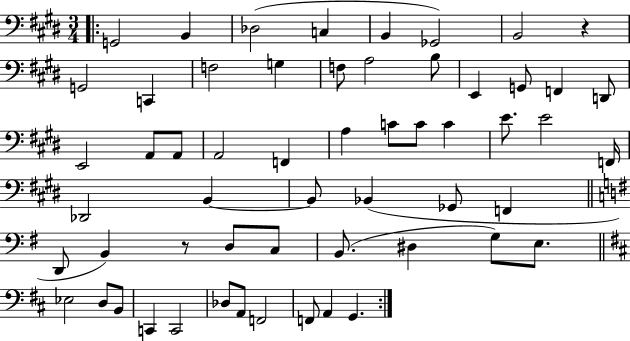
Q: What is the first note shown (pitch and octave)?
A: G2